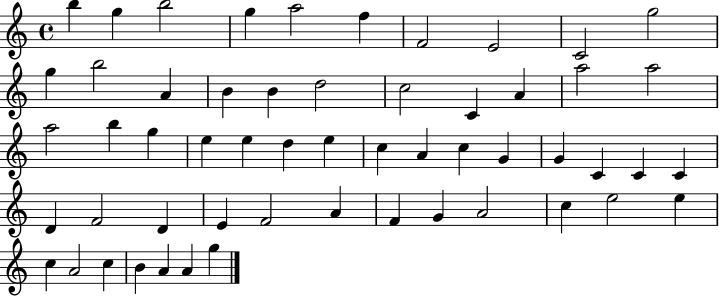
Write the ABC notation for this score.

X:1
T:
M:C
L:1/8
K:C
b2 g2 b4 | g2 a4 f2 | F4 E4 | C4 g4 |
g2 b4 A2 | B2 B2 d4 | c4 C2 A2 | a4 a4 |
a4 b2 g2 | e2 e2 d2 e2 | c2 A2 c2 G2 | G2 C2 C2 C2 |
D2 F4 D2 | E2 F4 A2 | F2 G2 A4 | c2 e4 e2 |
c2 A4 c2 | B2 A2 A2 g2 |]